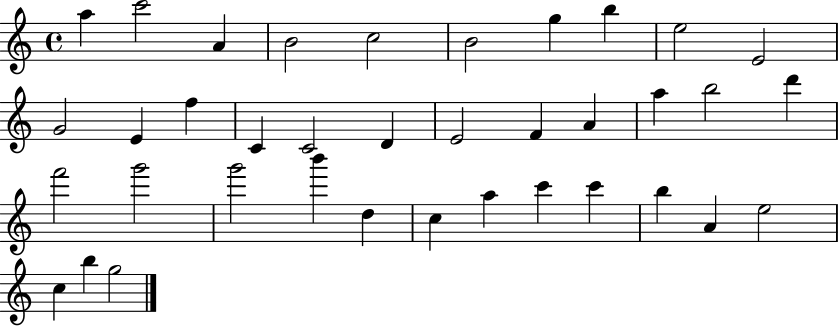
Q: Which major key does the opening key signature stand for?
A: C major